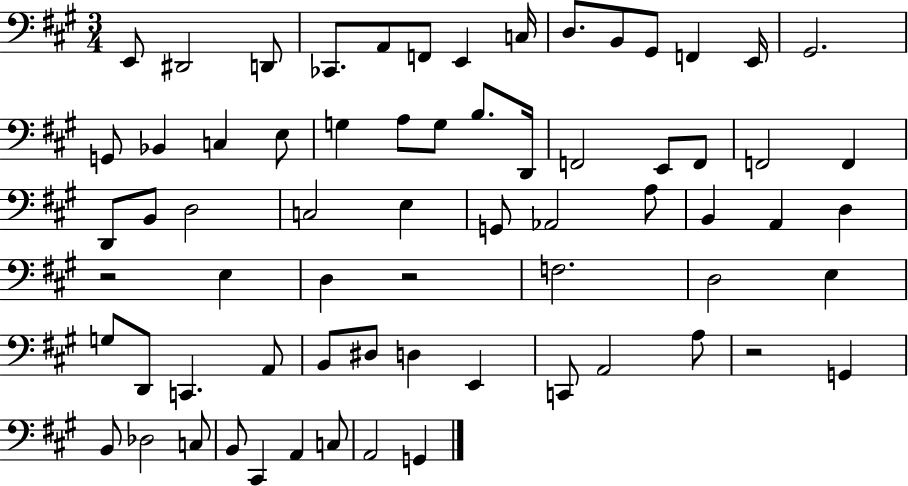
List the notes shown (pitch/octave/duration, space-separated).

E2/e D#2/h D2/e Cb2/e. A2/e F2/e E2/q C3/s D3/e. B2/e G#2/e F2/q E2/s G#2/h. G2/e Bb2/q C3/q E3/e G3/q A3/e G3/e B3/e. D2/s F2/h E2/e F2/e F2/h F2/q D2/e B2/e D3/h C3/h E3/q G2/e Ab2/h A3/e B2/q A2/q D3/q R/h E3/q D3/q R/h F3/h. D3/h E3/q G3/e D2/e C2/q. A2/e B2/e D#3/e D3/q E2/q C2/e A2/h A3/e R/h G2/q B2/e Db3/h C3/e B2/e C#2/q A2/q C3/e A2/h G2/q